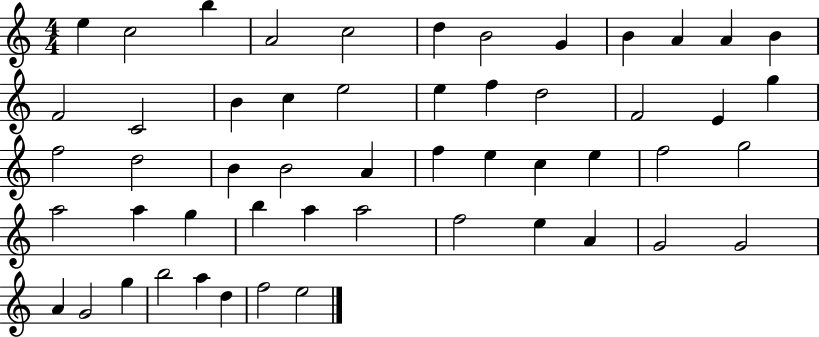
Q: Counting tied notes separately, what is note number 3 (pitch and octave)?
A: B5